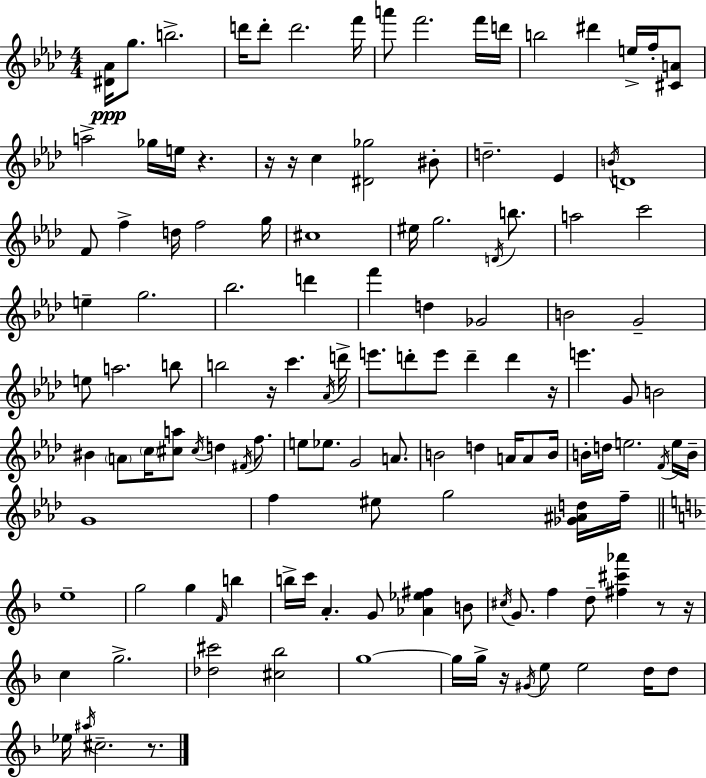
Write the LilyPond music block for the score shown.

{
  \clef treble
  \numericTimeSignature
  \time 4/4
  \key f \minor
  <dis' aes'>16\ppp g''8. b''2.-> | d'''16 d'''8-. d'''2. f'''16 | a'''8 f'''2. f'''16 d'''16 | b''2 dis'''4 e''16-> f''16-. <cis' a'>8 | \break a''2-> ges''16 e''16 r4. | r16 r16 c''4 <dis' ges''>2 bis'8-. | d''2.-- ees'4 | \acciaccatura { b'16 } d'1 | \break f'8 f''4-> d''16 f''2 g''16 | cis''1 | eis''16 g''2. \acciaccatura { d'16 } b''8. | a''2 c'''2 | \break e''4-- g''2. | bes''2. d'''4 | f'''4 d''4 ges'2 | b'2 g'2-- | \break e''8 a''2. b''8 | b''2 r16 c'''4. \acciaccatura { aes'16 } d'''16-> | e'''8. d'''8-. e'''8 d'''4-- d'''4 r16 | e'''4. g'8 b'2 | \break bis'4 \parenthesize a'8 \parenthesize c''16 <cis'' a''>8 \acciaccatura { cis''16 } d''4 \acciaccatura { fis'16 } f''8. | e''8 ees''8. g'2 a'8. | b'2 d''4 a'16 a'8 b'16 | b'16-. d''16 e''2. \acciaccatura { f'16 } e''16 b'16-- | \break g'1 | f''4 eis''8 g''2 <ges' ais' d''>16 f''16-- | \bar "||" \break \key f \major e''1-- | g''2 g''4 \grace { f'16 } b''4 | b''16-> c'''16 a'4.-. g'8 <aes' ees'' fis''>4 b'8 | \acciaccatura { cis''16 } g'8. f''4 d''8-- <fis'' cis''' aes'''>4 r8 r16 | \break c''4 g''2.-> | <des'' cis'''>2 <cis'' bes''>2 | g''1~ | g''16 g''16-> r16 \acciaccatura { gis'16 } e''8 e''2 d''16 d''8 | \break ees''16 \acciaccatura { ais''16 } cis''2.-- r8. | \bar "|."
}